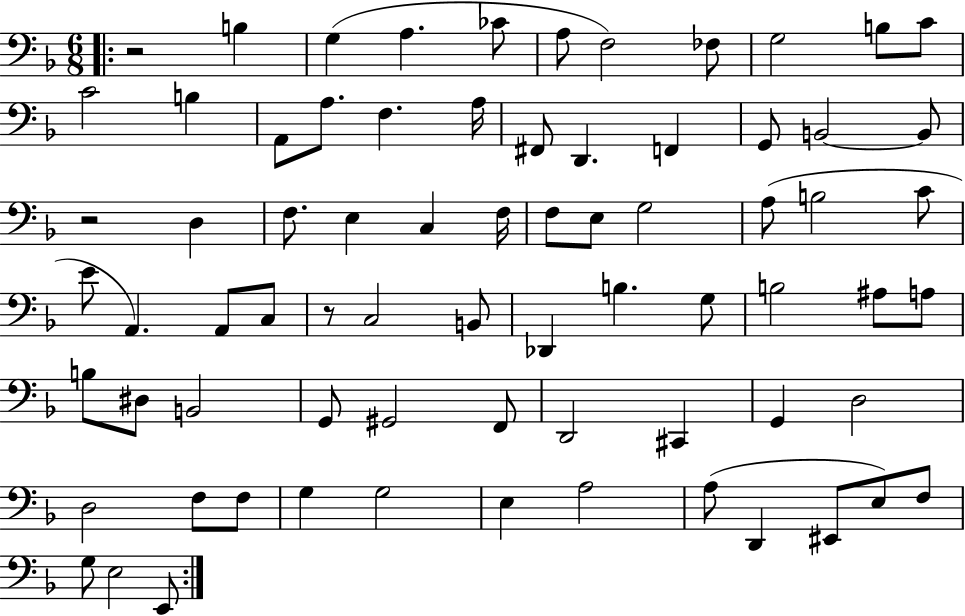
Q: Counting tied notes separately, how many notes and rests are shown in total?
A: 73